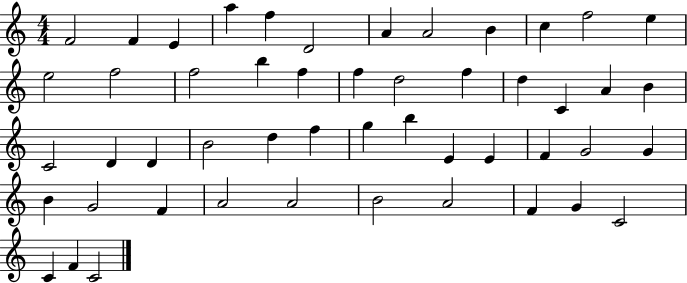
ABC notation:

X:1
T:
M:4/4
L:1/8
K:C
F4 F2 E2 | a2 f2 D4 | A2 A4 B2 | c2 f4 e2 |
e4 f4 | f4 b2 f2 | f2 d4 f2 | d2 C2 A2 B2 |
C4 D2 D2 | B4 d2 f2 | g2 b2 E2 E2 | F2 G4 G2 |
B2 G4 F2 | A4 A4 | B4 A4 | F2 G2 C4 |
C2 F2 C4 |]